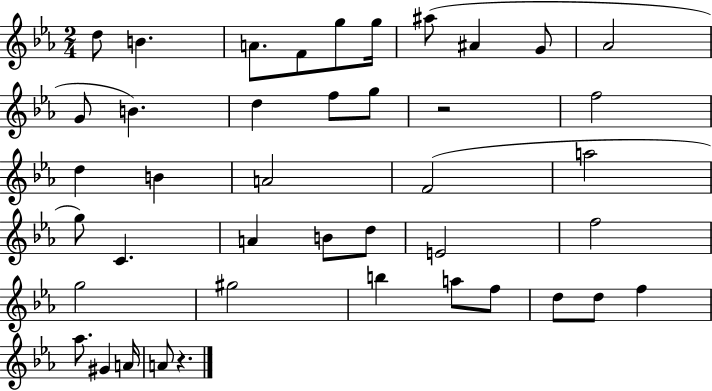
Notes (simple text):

D5/e B4/q. A4/e. F4/e G5/e G5/s A#5/e A#4/q G4/e Ab4/h G4/e B4/q. D5/q F5/e G5/e R/h F5/h D5/q B4/q A4/h F4/h A5/h G5/e C4/q. A4/q B4/e D5/e E4/h F5/h G5/h G#5/h B5/q A5/e F5/e D5/e D5/e F5/q Ab5/e. G#4/q A4/s A4/e R/q.